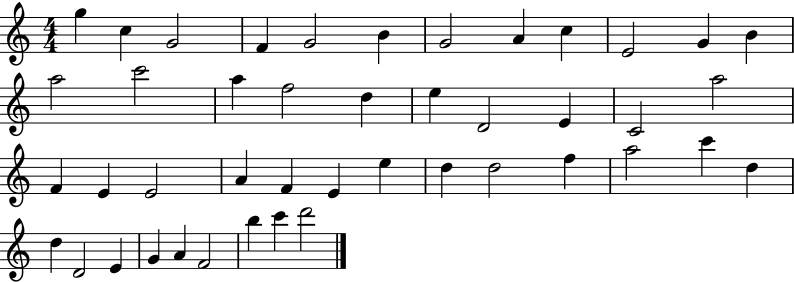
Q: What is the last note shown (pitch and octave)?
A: D6